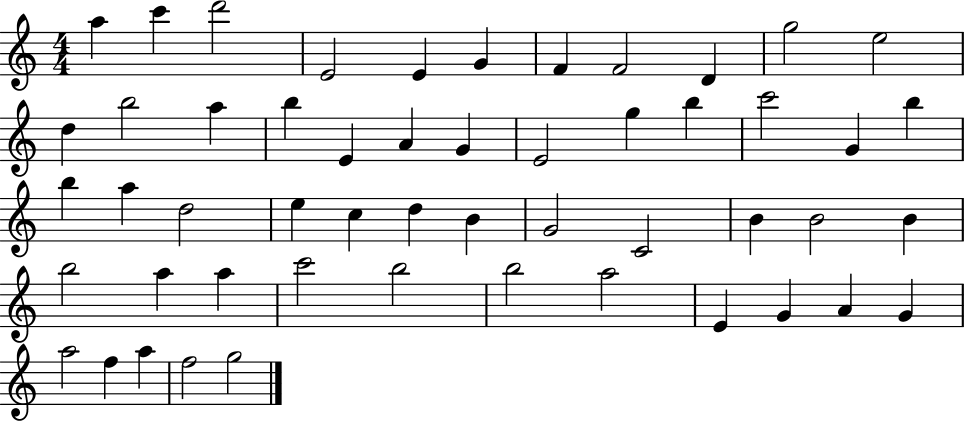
X:1
T:
M:4/4
L:1/8
K:C
a2 c'2 d'4 | E4 E2 G2 | F2 F4 D2 | g4 e4 |
d2 b4 a2 | b2 E2 A2 G2 | E4 g2 b2 | c'4 G2 b2 |
b2 a2 d4 | e2 c2 d2 B2 | G4 C4 | B2 B4 B2 |
b4 a2 a2 | c'4 b4 | b4 a4 | E2 G2 A2 G2 |
a4 f2 a2 | f4 g4 |]